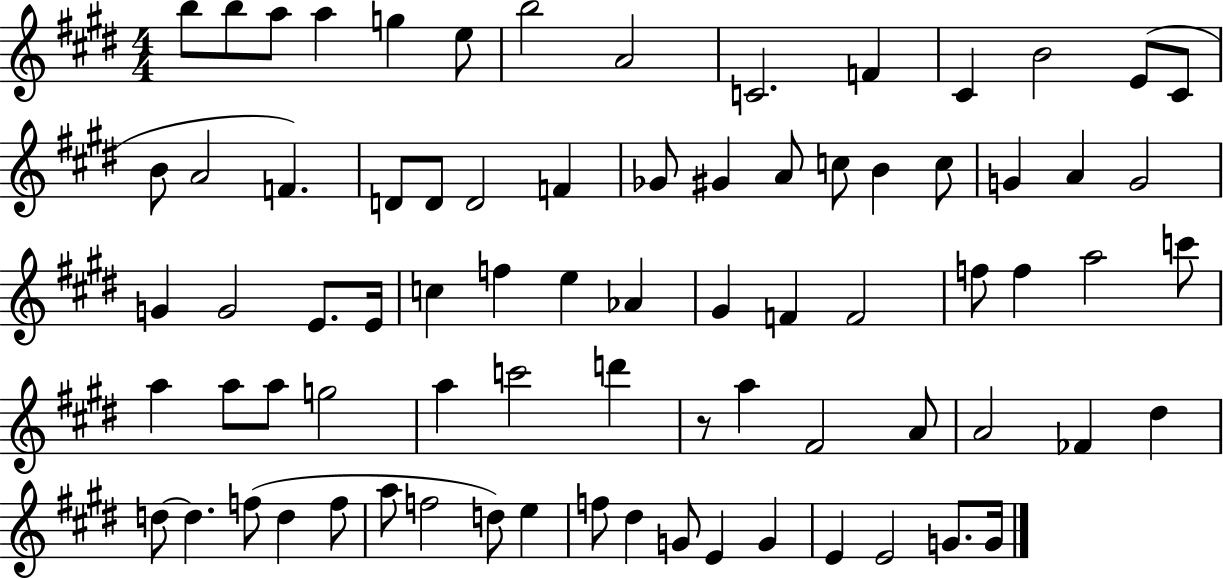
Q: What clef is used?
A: treble